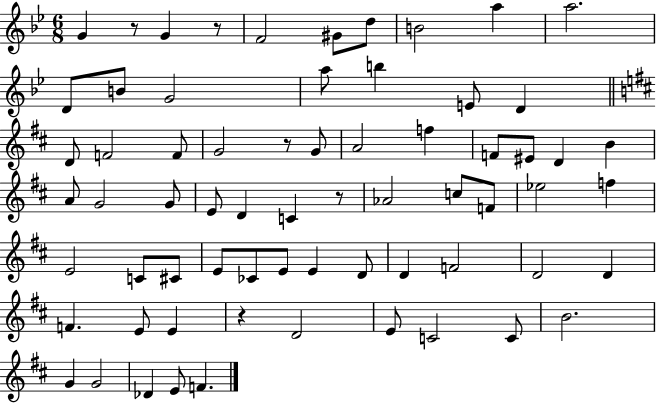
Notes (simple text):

G4/q R/e G4/q R/e F4/h G#4/e D5/e B4/h A5/q A5/h. D4/e B4/e G4/h A5/e B5/q E4/e D4/q D4/e F4/h F4/e G4/h R/e G4/e A4/h F5/q F4/e E#4/e D4/q B4/q A4/e G4/h G4/e E4/e D4/q C4/q R/e Ab4/h C5/e F4/e Eb5/h F5/q E4/h C4/e C#4/e E4/e Cb4/e E4/e E4/q D4/e D4/q F4/h D4/h D4/q F4/q. E4/e E4/q R/q D4/h E4/e C4/h C4/e B4/h. G4/q G4/h Db4/q E4/e F4/q.